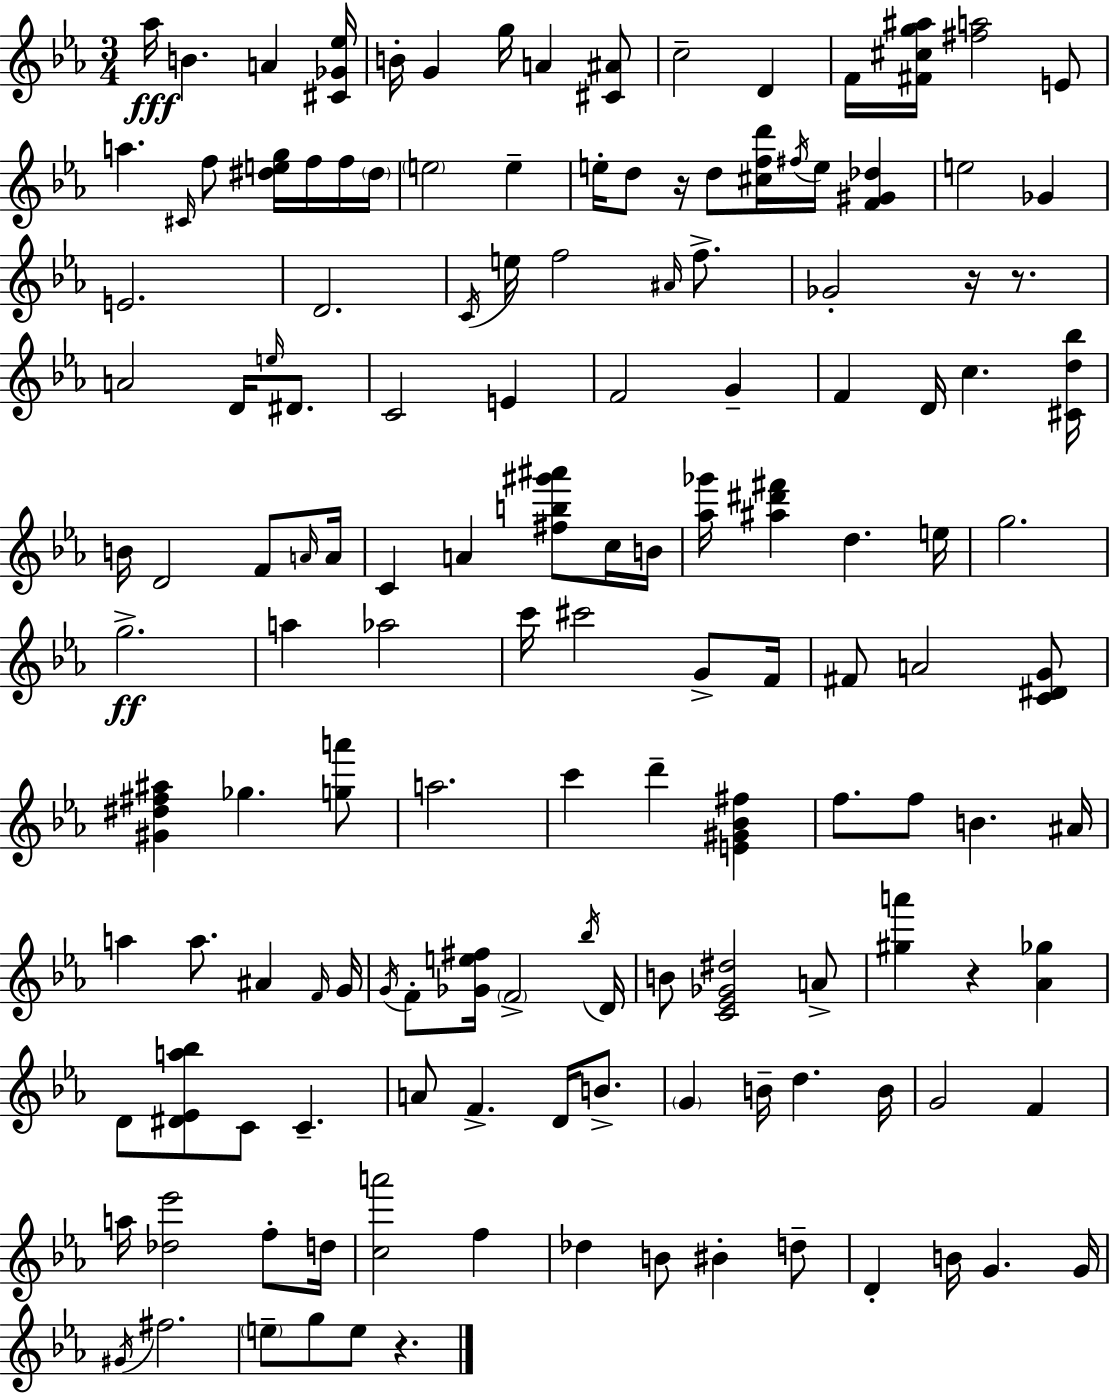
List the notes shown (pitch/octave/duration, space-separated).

Ab5/s B4/q. A4/q [C#4,Gb4,Eb5]/s B4/s G4/q G5/s A4/q [C#4,A#4]/e C5/h D4/q F4/s [F#4,C#5,G5,A#5]/s [F#5,A5]/h E4/e A5/q. {C#4/s} F5/e [D#5,E5,G5]/s F5/s F5/s D#5/s E5/h E5/q E5/s D5/e R/s D5/e [C#5,F5,D6]/s {F#5/s} E5/s [F4,G#4,Db5]/q E5/h Gb4/q E4/h. D4/h. {C4/s} E5/s F5/h {A#4/s} F5/e. Gb4/h R/s R/e. A4/h D4/s {E5/s} D#4/e. C4/h E4/q F4/h G4/q F4/q D4/s C5/q. [C#4,D5,Bb5]/s B4/s D4/h F4/e {A4/s} A4/s C4/q A4/q [F#5,B5,G#6,A#6]/e C5/s B4/s [Ab5,Gb6]/s [A#5,D#6,F#6]/q D5/q. E5/s G5/h. G5/h. A5/q Ab5/h C6/s C#6/h G4/e F4/s F#4/e A4/h [C4,D#4,G4]/e [G#4,D#5,F#5,A#5]/q Gb5/q. [G5,A6]/e A5/h. C6/q D6/q [E4,G#4,Bb4,F#5]/q F5/e. F5/e B4/q. A#4/s A5/q A5/e. A#4/q {F4/s} G4/s {G4/s} F4/e [Gb4,E5,F#5]/s F4/h {Bb5/s} D4/s B4/e [C4,Eb4,Gb4,D#5]/h A4/e [G#5,A6]/q R/q [Ab4,Gb5]/q D4/e [D#4,Eb4,A5,Bb5]/e C4/e C4/q. A4/e F4/q. D4/s B4/e. G4/q B4/s D5/q. B4/s G4/h F4/q A5/s [Db5,Eb6]/h F5/e D5/s [C5,A6]/h F5/q Db5/q B4/e B#4/q D5/e D4/q B4/s G4/q. G4/s {G#4/s} F#5/h. E5/e G5/e E5/e R/q.